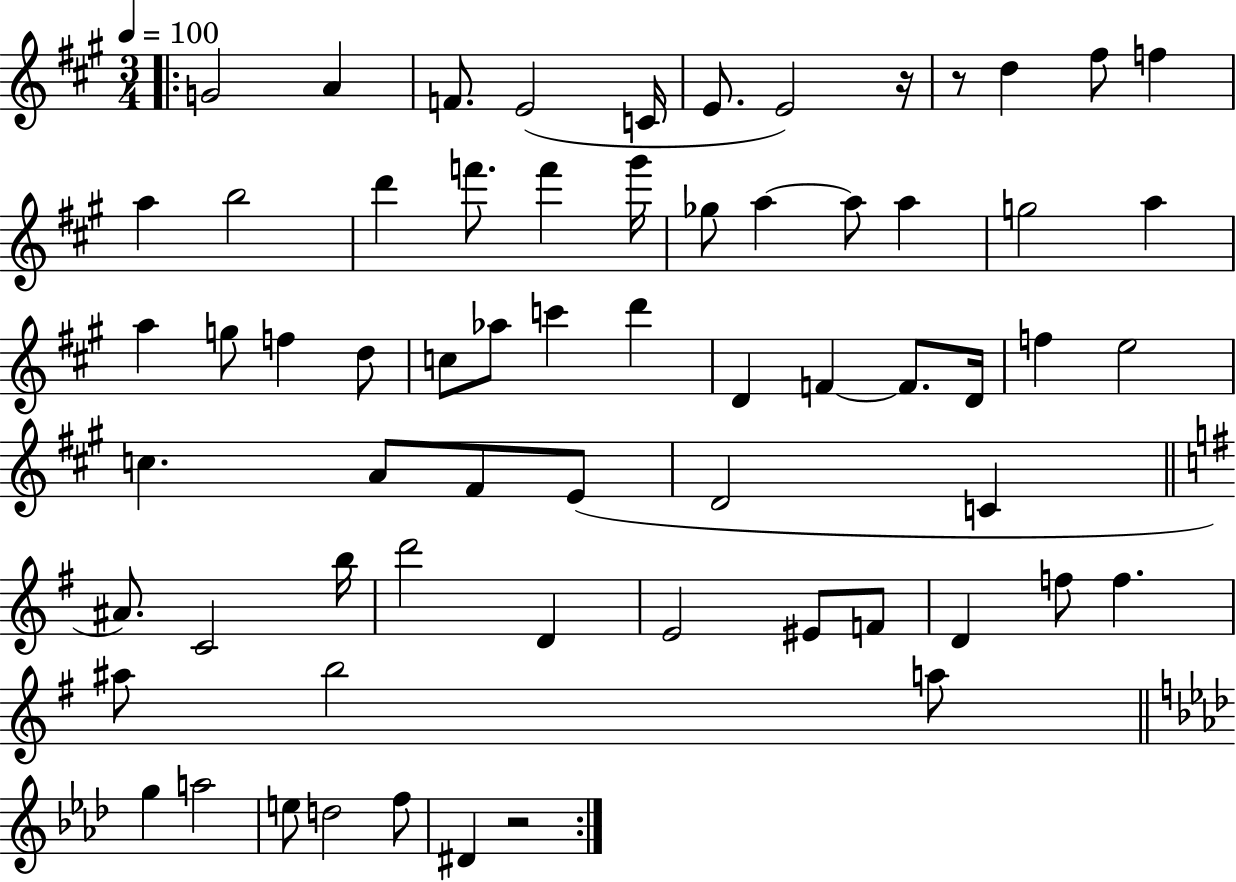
G4/h A4/q F4/e. E4/h C4/s E4/e. E4/h R/s R/e D5/q F#5/e F5/q A5/q B5/h D6/q F6/e. F6/q G#6/s Gb5/e A5/q A5/e A5/q G5/h A5/q A5/q G5/e F5/q D5/e C5/e Ab5/e C6/q D6/q D4/q F4/q F4/e. D4/s F5/q E5/h C5/q. A4/e F#4/e E4/e D4/h C4/q A#4/e. C4/h B5/s D6/h D4/q E4/h E#4/e F4/e D4/q F5/e F5/q. A#5/e B5/h A5/e G5/q A5/h E5/e D5/h F5/e D#4/q R/h